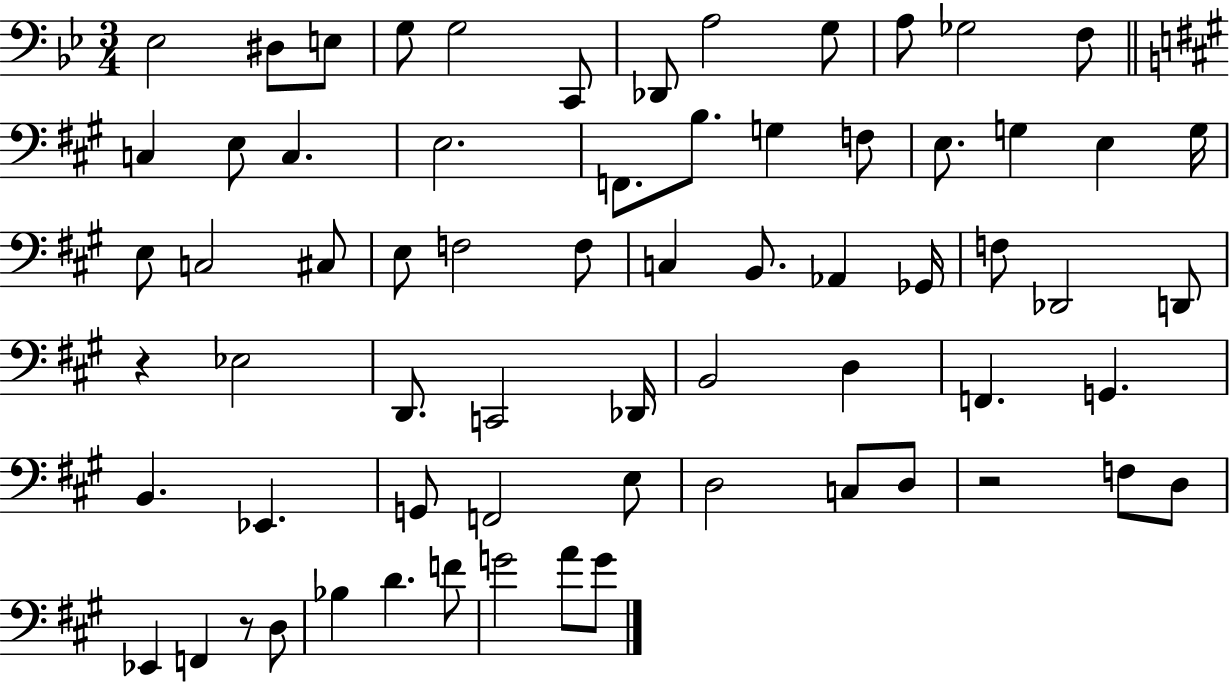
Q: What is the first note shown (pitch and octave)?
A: Eb3